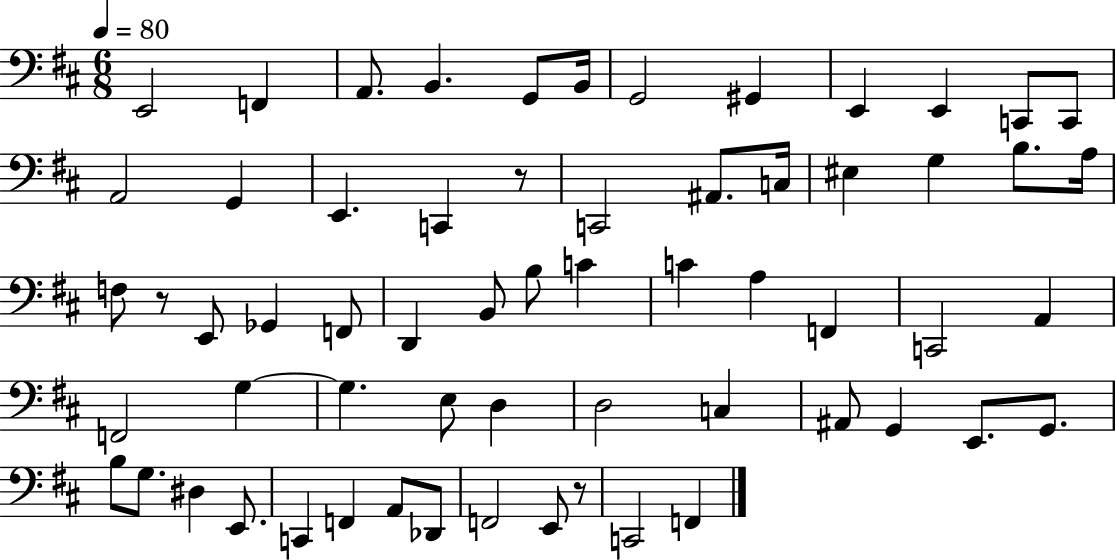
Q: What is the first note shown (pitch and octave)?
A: E2